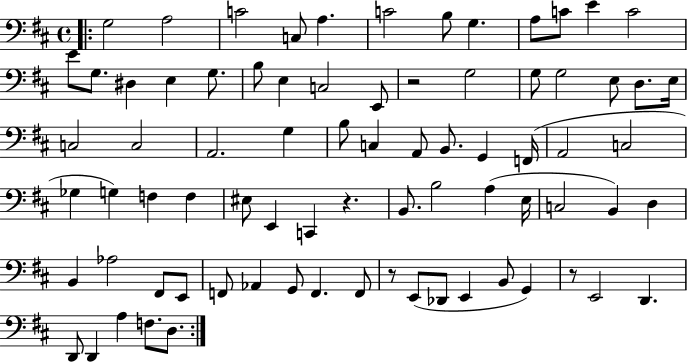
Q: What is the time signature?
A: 4/4